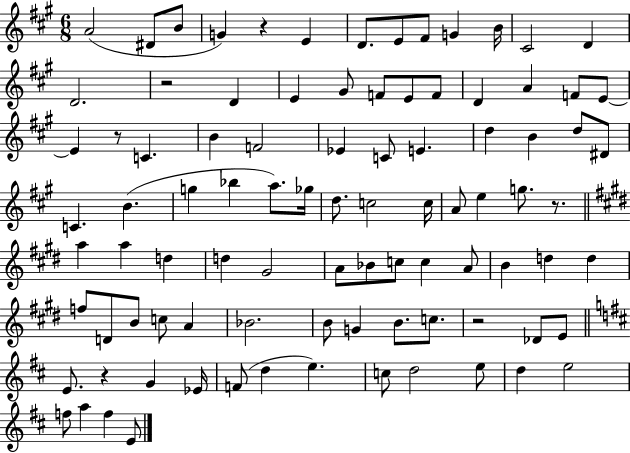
{
  \clef treble
  \numericTimeSignature
  \time 6/8
  \key a \major
  a'2( dis'8 b'8 | g'4) r4 e'4 | d'8. e'8 fis'8 g'4 b'16 | cis'2 d'4 | \break d'2. | r2 d'4 | e'4 gis'8 f'8 e'8 f'8 | d'4 a'4 f'8 e'8~ | \break e'4 r8 c'4. | b'4 f'2 | ees'4 c'8 e'4. | d''4 b'4 d''8 dis'8 | \break c'4. b'4.( | g''4 bes''4 a''8.) ges''16 | d''8. c''2 c''16 | a'8 e''4 g''8. r8. | \break \bar "||" \break \key e \major a''4 a''4 d''4 | d''4 gis'2 | a'8 bes'8 c''8 c''4 a'8 | b'4 d''4 d''4 | \break f''8 d'8 b'8 c''8 a'4 | bes'2. | b'8 g'4 b'8. c''8. | r2 des'8 e'8 | \break \bar "||" \break \key d \major e'8. r4 g'4 ees'16 | f'8( d''4 e''4.) | c''8 d''2 e''8 | d''4 e''2 | \break f''8 a''4 f''4 e'8 | \bar "|."
}